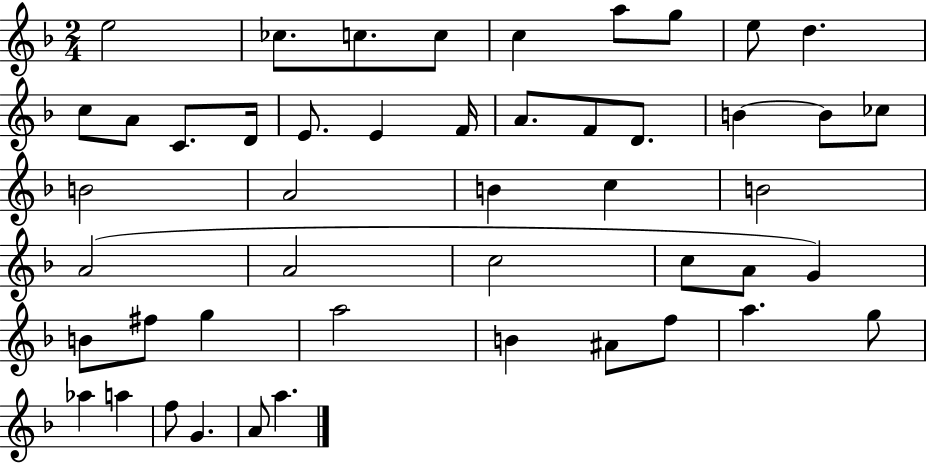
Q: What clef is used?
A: treble